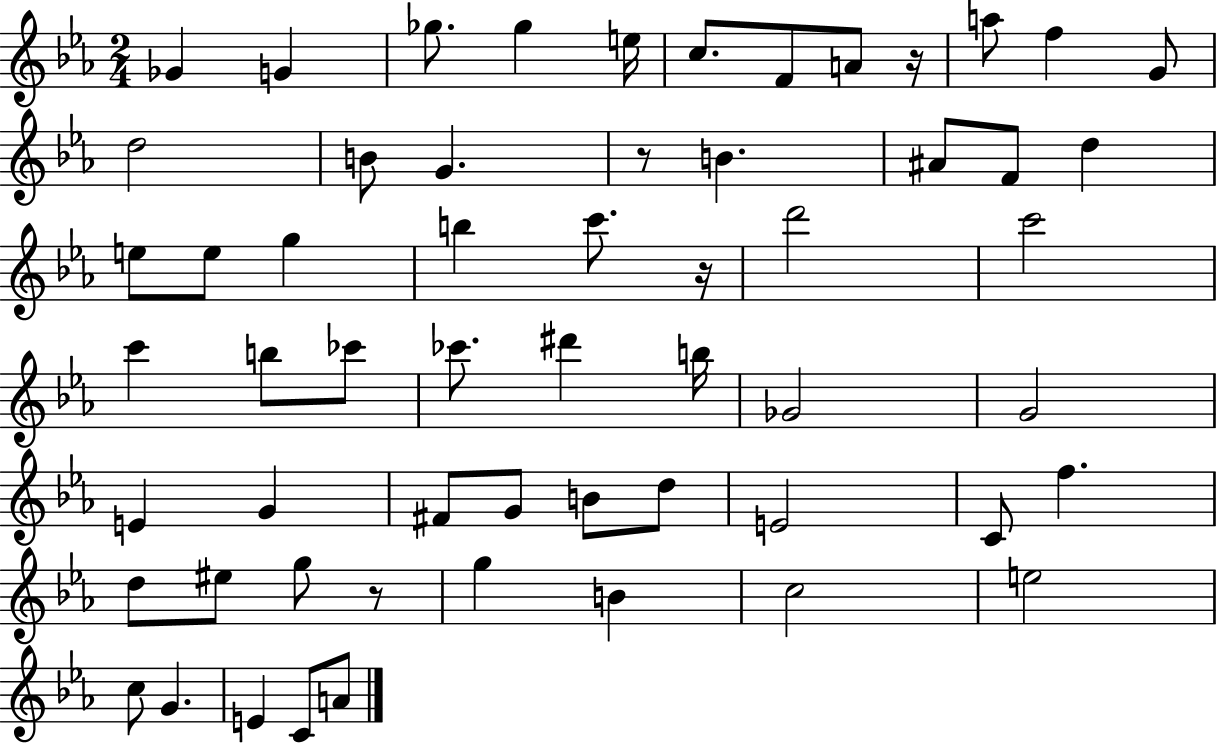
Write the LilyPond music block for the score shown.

{
  \clef treble
  \numericTimeSignature
  \time 2/4
  \key ees \major
  ges'4 g'4 | ges''8. ges''4 e''16 | c''8. f'8 a'8 r16 | a''8 f''4 g'8 | \break d''2 | b'8 g'4. | r8 b'4. | ais'8 f'8 d''4 | \break e''8 e''8 g''4 | b''4 c'''8. r16 | d'''2 | c'''2 | \break c'''4 b''8 ces'''8 | ces'''8. dis'''4 b''16 | ges'2 | g'2 | \break e'4 g'4 | fis'8 g'8 b'8 d''8 | e'2 | c'8 f''4. | \break d''8 eis''8 g''8 r8 | g''4 b'4 | c''2 | e''2 | \break c''8 g'4. | e'4 c'8 a'8 | \bar "|."
}